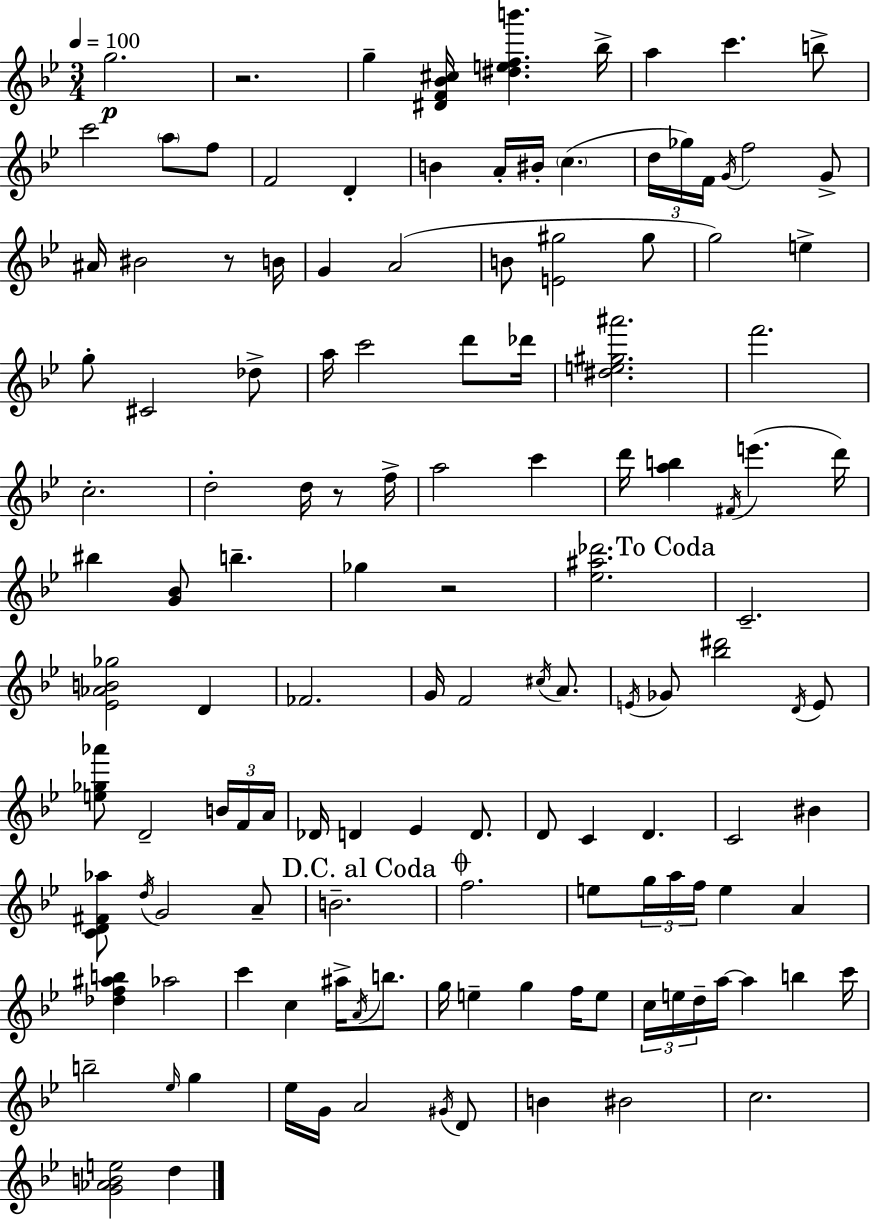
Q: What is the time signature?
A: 3/4